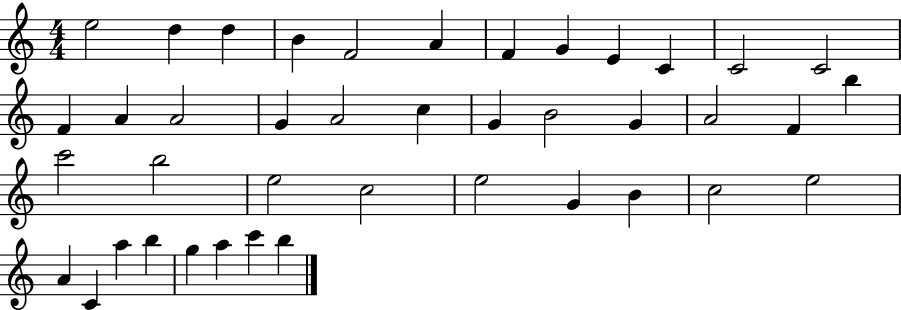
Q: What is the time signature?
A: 4/4